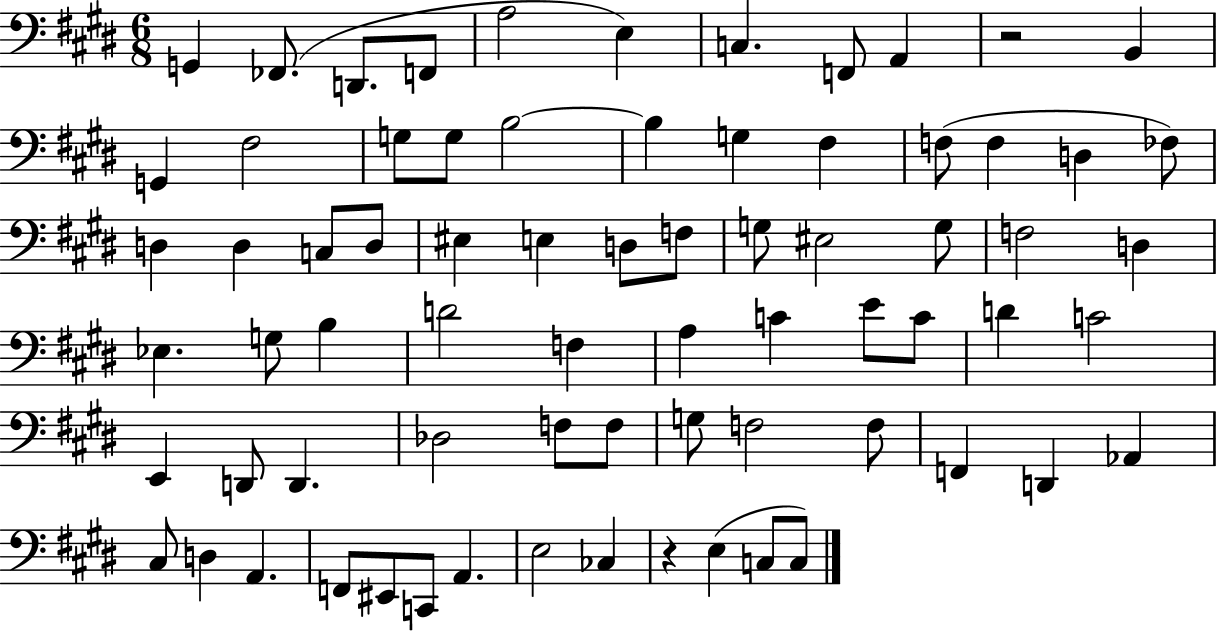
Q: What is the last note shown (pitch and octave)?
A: C3